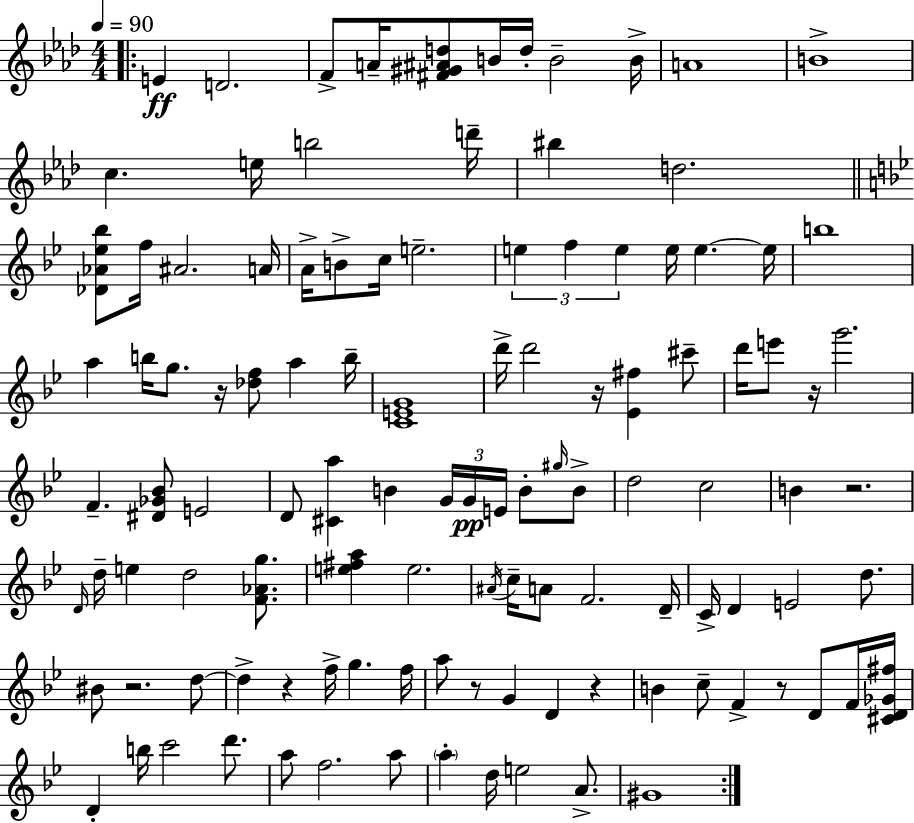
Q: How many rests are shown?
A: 9